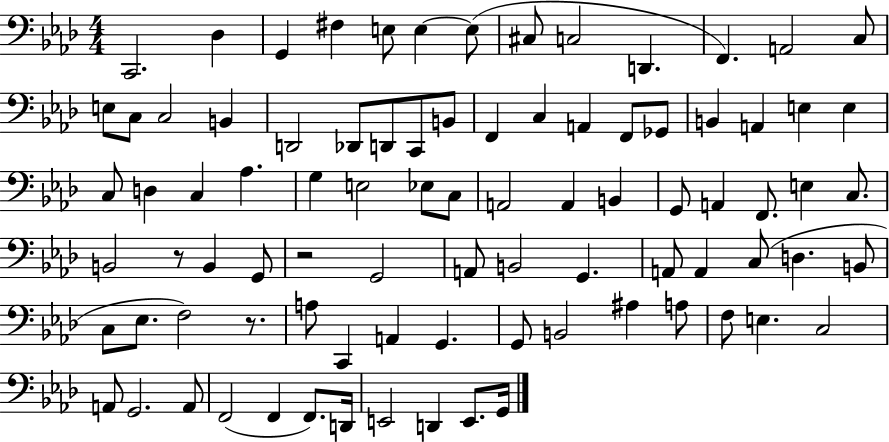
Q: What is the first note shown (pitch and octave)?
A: C2